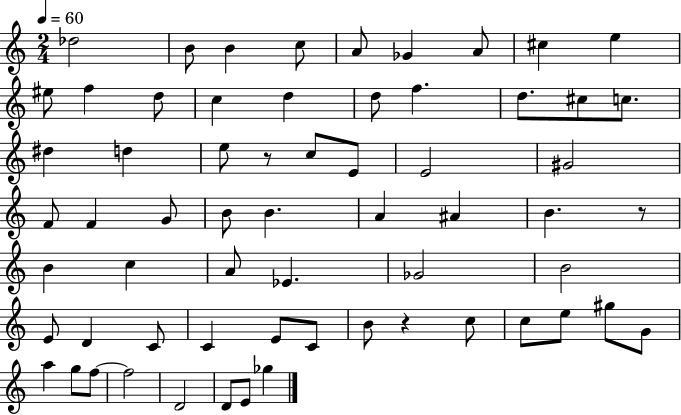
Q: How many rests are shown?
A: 3